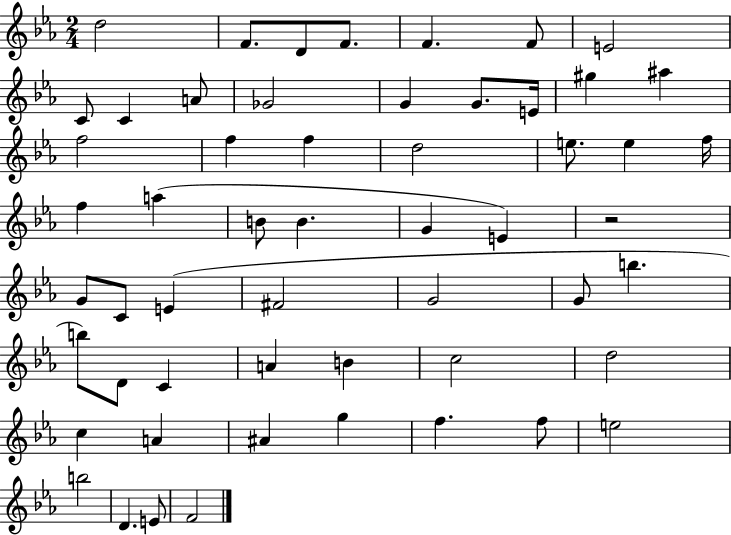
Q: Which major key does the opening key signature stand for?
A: Eb major